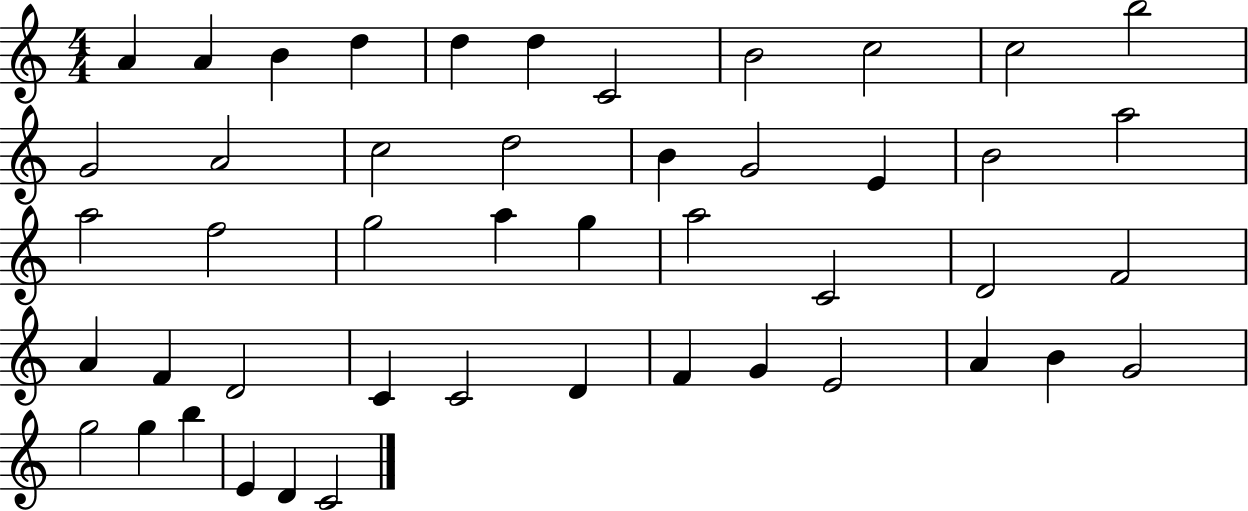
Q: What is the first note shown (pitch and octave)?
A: A4